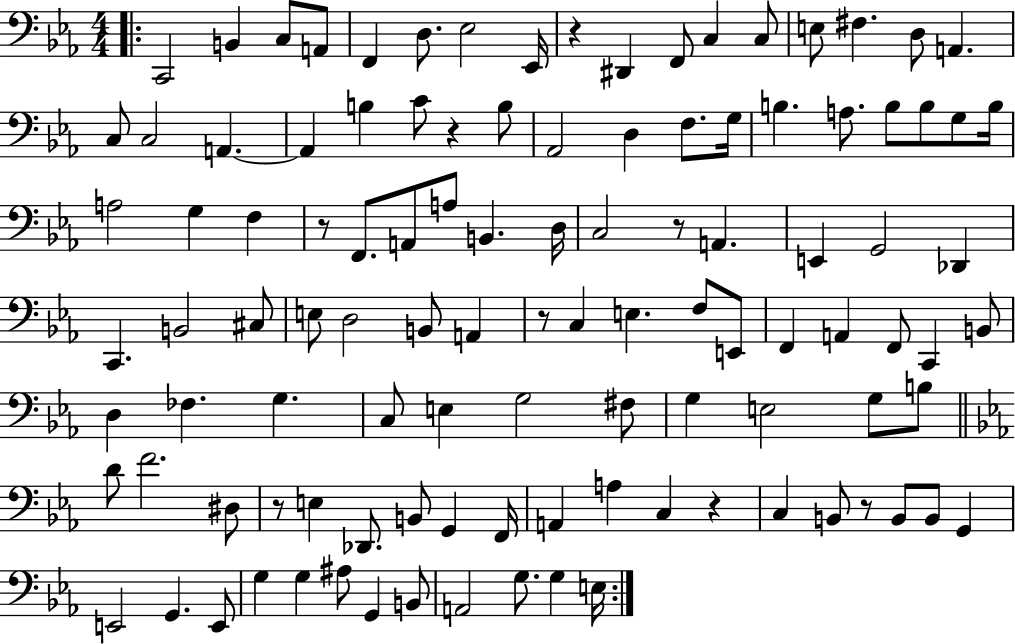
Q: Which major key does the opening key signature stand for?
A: Eb major